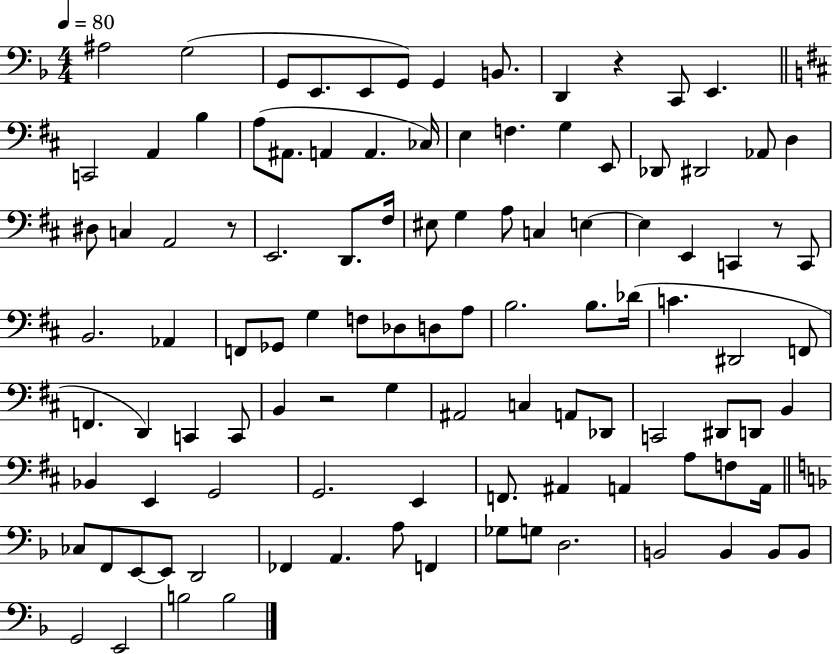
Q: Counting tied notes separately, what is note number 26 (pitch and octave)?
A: Ab2